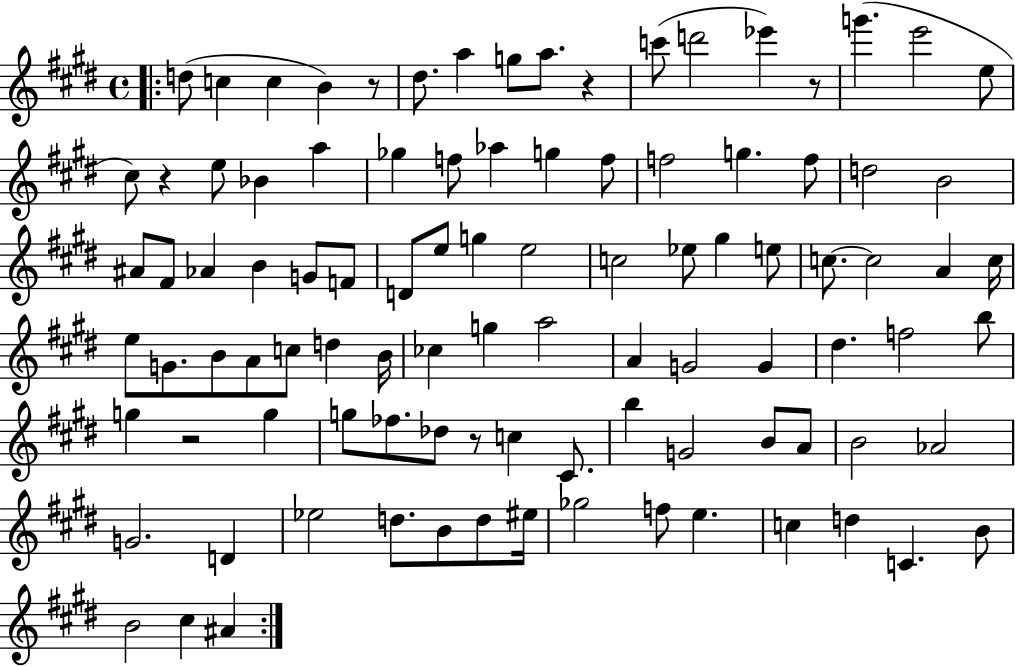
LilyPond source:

{
  \clef treble
  \time 4/4
  \defaultTimeSignature
  \key e \major
  \repeat volta 2 { \bar ".|:" d''8( c''4 c''4 b'4) r8 | dis''8. a''4 g''8 a''8. r4 | c'''8( d'''2 ees'''4) r8 | g'''4.( e'''2 e''8 | \break cis''8) r4 e''8 bes'4 a''4 | ges''4 f''8 aes''4 g''4 f''8 | f''2 g''4. f''8 | d''2 b'2 | \break ais'8 fis'8 aes'4 b'4 g'8 f'8 | d'8 e''8 g''4 e''2 | c''2 ees''8 gis''4 e''8 | c''8.~ c''2 a'4 c''16 | \break e''8 g'8. b'8 a'8 c''8 d''4 b'16 | ces''4 g''4 a''2 | a'4 g'2 g'4 | dis''4. f''2 b''8 | \break g''4 r2 g''4 | g''8 fes''8. des''8 r8 c''4 cis'8. | b''4 g'2 b'8 a'8 | b'2 aes'2 | \break g'2. d'4 | ees''2 d''8. b'8 d''8 eis''16 | ges''2 f''8 e''4. | c''4 d''4 c'4. b'8 | \break b'2 cis''4 ais'4 | }
}